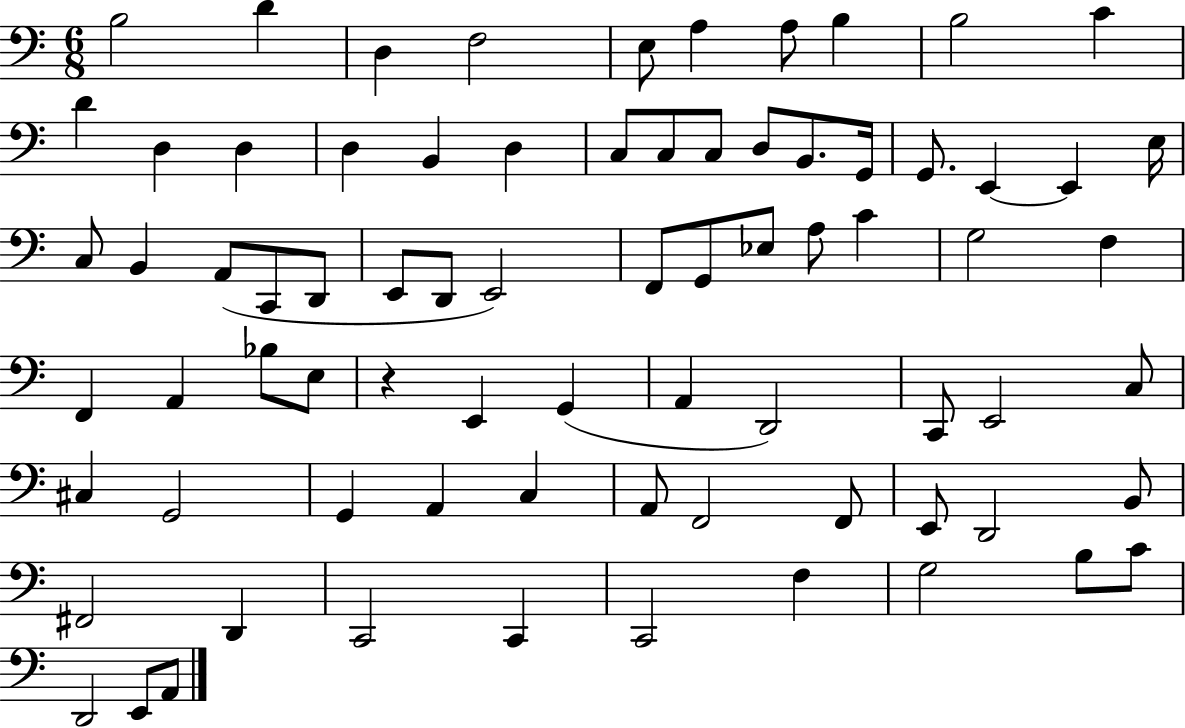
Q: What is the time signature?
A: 6/8